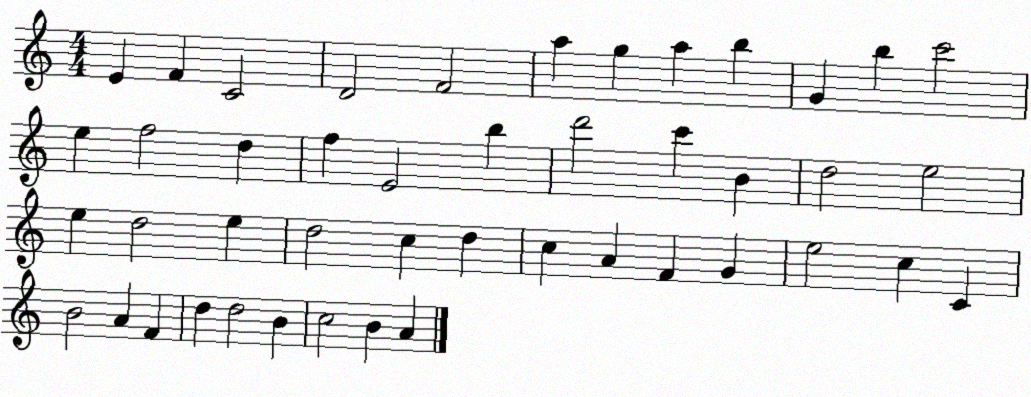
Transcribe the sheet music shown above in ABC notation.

X:1
T:
M:4/4
L:1/8
K:C
E2 F2 C4 | D4 F4 | a2 g2 a2 b2 | G2 b2 c'4 |
e2 f4 d2 | f2 E4 b2 | d'4 c'2 B2 | d4 e4 |
e2 d4 e2 | d4 c2 d2 | c2 A2 F2 G2 | e4 c2 C2 |
B4 A2 F2 | d2 d4 B2 | c4 B2 A2 |]